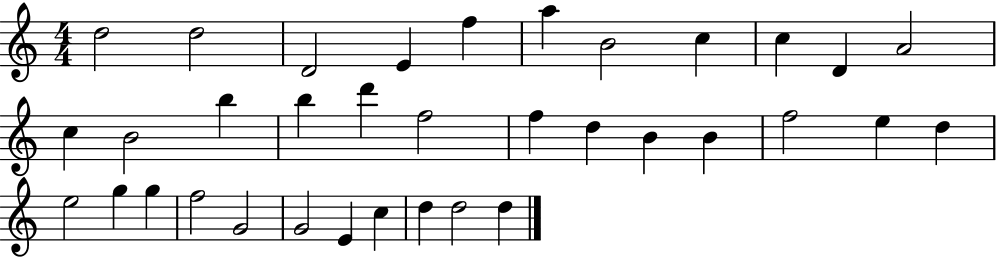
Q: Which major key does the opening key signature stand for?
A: C major